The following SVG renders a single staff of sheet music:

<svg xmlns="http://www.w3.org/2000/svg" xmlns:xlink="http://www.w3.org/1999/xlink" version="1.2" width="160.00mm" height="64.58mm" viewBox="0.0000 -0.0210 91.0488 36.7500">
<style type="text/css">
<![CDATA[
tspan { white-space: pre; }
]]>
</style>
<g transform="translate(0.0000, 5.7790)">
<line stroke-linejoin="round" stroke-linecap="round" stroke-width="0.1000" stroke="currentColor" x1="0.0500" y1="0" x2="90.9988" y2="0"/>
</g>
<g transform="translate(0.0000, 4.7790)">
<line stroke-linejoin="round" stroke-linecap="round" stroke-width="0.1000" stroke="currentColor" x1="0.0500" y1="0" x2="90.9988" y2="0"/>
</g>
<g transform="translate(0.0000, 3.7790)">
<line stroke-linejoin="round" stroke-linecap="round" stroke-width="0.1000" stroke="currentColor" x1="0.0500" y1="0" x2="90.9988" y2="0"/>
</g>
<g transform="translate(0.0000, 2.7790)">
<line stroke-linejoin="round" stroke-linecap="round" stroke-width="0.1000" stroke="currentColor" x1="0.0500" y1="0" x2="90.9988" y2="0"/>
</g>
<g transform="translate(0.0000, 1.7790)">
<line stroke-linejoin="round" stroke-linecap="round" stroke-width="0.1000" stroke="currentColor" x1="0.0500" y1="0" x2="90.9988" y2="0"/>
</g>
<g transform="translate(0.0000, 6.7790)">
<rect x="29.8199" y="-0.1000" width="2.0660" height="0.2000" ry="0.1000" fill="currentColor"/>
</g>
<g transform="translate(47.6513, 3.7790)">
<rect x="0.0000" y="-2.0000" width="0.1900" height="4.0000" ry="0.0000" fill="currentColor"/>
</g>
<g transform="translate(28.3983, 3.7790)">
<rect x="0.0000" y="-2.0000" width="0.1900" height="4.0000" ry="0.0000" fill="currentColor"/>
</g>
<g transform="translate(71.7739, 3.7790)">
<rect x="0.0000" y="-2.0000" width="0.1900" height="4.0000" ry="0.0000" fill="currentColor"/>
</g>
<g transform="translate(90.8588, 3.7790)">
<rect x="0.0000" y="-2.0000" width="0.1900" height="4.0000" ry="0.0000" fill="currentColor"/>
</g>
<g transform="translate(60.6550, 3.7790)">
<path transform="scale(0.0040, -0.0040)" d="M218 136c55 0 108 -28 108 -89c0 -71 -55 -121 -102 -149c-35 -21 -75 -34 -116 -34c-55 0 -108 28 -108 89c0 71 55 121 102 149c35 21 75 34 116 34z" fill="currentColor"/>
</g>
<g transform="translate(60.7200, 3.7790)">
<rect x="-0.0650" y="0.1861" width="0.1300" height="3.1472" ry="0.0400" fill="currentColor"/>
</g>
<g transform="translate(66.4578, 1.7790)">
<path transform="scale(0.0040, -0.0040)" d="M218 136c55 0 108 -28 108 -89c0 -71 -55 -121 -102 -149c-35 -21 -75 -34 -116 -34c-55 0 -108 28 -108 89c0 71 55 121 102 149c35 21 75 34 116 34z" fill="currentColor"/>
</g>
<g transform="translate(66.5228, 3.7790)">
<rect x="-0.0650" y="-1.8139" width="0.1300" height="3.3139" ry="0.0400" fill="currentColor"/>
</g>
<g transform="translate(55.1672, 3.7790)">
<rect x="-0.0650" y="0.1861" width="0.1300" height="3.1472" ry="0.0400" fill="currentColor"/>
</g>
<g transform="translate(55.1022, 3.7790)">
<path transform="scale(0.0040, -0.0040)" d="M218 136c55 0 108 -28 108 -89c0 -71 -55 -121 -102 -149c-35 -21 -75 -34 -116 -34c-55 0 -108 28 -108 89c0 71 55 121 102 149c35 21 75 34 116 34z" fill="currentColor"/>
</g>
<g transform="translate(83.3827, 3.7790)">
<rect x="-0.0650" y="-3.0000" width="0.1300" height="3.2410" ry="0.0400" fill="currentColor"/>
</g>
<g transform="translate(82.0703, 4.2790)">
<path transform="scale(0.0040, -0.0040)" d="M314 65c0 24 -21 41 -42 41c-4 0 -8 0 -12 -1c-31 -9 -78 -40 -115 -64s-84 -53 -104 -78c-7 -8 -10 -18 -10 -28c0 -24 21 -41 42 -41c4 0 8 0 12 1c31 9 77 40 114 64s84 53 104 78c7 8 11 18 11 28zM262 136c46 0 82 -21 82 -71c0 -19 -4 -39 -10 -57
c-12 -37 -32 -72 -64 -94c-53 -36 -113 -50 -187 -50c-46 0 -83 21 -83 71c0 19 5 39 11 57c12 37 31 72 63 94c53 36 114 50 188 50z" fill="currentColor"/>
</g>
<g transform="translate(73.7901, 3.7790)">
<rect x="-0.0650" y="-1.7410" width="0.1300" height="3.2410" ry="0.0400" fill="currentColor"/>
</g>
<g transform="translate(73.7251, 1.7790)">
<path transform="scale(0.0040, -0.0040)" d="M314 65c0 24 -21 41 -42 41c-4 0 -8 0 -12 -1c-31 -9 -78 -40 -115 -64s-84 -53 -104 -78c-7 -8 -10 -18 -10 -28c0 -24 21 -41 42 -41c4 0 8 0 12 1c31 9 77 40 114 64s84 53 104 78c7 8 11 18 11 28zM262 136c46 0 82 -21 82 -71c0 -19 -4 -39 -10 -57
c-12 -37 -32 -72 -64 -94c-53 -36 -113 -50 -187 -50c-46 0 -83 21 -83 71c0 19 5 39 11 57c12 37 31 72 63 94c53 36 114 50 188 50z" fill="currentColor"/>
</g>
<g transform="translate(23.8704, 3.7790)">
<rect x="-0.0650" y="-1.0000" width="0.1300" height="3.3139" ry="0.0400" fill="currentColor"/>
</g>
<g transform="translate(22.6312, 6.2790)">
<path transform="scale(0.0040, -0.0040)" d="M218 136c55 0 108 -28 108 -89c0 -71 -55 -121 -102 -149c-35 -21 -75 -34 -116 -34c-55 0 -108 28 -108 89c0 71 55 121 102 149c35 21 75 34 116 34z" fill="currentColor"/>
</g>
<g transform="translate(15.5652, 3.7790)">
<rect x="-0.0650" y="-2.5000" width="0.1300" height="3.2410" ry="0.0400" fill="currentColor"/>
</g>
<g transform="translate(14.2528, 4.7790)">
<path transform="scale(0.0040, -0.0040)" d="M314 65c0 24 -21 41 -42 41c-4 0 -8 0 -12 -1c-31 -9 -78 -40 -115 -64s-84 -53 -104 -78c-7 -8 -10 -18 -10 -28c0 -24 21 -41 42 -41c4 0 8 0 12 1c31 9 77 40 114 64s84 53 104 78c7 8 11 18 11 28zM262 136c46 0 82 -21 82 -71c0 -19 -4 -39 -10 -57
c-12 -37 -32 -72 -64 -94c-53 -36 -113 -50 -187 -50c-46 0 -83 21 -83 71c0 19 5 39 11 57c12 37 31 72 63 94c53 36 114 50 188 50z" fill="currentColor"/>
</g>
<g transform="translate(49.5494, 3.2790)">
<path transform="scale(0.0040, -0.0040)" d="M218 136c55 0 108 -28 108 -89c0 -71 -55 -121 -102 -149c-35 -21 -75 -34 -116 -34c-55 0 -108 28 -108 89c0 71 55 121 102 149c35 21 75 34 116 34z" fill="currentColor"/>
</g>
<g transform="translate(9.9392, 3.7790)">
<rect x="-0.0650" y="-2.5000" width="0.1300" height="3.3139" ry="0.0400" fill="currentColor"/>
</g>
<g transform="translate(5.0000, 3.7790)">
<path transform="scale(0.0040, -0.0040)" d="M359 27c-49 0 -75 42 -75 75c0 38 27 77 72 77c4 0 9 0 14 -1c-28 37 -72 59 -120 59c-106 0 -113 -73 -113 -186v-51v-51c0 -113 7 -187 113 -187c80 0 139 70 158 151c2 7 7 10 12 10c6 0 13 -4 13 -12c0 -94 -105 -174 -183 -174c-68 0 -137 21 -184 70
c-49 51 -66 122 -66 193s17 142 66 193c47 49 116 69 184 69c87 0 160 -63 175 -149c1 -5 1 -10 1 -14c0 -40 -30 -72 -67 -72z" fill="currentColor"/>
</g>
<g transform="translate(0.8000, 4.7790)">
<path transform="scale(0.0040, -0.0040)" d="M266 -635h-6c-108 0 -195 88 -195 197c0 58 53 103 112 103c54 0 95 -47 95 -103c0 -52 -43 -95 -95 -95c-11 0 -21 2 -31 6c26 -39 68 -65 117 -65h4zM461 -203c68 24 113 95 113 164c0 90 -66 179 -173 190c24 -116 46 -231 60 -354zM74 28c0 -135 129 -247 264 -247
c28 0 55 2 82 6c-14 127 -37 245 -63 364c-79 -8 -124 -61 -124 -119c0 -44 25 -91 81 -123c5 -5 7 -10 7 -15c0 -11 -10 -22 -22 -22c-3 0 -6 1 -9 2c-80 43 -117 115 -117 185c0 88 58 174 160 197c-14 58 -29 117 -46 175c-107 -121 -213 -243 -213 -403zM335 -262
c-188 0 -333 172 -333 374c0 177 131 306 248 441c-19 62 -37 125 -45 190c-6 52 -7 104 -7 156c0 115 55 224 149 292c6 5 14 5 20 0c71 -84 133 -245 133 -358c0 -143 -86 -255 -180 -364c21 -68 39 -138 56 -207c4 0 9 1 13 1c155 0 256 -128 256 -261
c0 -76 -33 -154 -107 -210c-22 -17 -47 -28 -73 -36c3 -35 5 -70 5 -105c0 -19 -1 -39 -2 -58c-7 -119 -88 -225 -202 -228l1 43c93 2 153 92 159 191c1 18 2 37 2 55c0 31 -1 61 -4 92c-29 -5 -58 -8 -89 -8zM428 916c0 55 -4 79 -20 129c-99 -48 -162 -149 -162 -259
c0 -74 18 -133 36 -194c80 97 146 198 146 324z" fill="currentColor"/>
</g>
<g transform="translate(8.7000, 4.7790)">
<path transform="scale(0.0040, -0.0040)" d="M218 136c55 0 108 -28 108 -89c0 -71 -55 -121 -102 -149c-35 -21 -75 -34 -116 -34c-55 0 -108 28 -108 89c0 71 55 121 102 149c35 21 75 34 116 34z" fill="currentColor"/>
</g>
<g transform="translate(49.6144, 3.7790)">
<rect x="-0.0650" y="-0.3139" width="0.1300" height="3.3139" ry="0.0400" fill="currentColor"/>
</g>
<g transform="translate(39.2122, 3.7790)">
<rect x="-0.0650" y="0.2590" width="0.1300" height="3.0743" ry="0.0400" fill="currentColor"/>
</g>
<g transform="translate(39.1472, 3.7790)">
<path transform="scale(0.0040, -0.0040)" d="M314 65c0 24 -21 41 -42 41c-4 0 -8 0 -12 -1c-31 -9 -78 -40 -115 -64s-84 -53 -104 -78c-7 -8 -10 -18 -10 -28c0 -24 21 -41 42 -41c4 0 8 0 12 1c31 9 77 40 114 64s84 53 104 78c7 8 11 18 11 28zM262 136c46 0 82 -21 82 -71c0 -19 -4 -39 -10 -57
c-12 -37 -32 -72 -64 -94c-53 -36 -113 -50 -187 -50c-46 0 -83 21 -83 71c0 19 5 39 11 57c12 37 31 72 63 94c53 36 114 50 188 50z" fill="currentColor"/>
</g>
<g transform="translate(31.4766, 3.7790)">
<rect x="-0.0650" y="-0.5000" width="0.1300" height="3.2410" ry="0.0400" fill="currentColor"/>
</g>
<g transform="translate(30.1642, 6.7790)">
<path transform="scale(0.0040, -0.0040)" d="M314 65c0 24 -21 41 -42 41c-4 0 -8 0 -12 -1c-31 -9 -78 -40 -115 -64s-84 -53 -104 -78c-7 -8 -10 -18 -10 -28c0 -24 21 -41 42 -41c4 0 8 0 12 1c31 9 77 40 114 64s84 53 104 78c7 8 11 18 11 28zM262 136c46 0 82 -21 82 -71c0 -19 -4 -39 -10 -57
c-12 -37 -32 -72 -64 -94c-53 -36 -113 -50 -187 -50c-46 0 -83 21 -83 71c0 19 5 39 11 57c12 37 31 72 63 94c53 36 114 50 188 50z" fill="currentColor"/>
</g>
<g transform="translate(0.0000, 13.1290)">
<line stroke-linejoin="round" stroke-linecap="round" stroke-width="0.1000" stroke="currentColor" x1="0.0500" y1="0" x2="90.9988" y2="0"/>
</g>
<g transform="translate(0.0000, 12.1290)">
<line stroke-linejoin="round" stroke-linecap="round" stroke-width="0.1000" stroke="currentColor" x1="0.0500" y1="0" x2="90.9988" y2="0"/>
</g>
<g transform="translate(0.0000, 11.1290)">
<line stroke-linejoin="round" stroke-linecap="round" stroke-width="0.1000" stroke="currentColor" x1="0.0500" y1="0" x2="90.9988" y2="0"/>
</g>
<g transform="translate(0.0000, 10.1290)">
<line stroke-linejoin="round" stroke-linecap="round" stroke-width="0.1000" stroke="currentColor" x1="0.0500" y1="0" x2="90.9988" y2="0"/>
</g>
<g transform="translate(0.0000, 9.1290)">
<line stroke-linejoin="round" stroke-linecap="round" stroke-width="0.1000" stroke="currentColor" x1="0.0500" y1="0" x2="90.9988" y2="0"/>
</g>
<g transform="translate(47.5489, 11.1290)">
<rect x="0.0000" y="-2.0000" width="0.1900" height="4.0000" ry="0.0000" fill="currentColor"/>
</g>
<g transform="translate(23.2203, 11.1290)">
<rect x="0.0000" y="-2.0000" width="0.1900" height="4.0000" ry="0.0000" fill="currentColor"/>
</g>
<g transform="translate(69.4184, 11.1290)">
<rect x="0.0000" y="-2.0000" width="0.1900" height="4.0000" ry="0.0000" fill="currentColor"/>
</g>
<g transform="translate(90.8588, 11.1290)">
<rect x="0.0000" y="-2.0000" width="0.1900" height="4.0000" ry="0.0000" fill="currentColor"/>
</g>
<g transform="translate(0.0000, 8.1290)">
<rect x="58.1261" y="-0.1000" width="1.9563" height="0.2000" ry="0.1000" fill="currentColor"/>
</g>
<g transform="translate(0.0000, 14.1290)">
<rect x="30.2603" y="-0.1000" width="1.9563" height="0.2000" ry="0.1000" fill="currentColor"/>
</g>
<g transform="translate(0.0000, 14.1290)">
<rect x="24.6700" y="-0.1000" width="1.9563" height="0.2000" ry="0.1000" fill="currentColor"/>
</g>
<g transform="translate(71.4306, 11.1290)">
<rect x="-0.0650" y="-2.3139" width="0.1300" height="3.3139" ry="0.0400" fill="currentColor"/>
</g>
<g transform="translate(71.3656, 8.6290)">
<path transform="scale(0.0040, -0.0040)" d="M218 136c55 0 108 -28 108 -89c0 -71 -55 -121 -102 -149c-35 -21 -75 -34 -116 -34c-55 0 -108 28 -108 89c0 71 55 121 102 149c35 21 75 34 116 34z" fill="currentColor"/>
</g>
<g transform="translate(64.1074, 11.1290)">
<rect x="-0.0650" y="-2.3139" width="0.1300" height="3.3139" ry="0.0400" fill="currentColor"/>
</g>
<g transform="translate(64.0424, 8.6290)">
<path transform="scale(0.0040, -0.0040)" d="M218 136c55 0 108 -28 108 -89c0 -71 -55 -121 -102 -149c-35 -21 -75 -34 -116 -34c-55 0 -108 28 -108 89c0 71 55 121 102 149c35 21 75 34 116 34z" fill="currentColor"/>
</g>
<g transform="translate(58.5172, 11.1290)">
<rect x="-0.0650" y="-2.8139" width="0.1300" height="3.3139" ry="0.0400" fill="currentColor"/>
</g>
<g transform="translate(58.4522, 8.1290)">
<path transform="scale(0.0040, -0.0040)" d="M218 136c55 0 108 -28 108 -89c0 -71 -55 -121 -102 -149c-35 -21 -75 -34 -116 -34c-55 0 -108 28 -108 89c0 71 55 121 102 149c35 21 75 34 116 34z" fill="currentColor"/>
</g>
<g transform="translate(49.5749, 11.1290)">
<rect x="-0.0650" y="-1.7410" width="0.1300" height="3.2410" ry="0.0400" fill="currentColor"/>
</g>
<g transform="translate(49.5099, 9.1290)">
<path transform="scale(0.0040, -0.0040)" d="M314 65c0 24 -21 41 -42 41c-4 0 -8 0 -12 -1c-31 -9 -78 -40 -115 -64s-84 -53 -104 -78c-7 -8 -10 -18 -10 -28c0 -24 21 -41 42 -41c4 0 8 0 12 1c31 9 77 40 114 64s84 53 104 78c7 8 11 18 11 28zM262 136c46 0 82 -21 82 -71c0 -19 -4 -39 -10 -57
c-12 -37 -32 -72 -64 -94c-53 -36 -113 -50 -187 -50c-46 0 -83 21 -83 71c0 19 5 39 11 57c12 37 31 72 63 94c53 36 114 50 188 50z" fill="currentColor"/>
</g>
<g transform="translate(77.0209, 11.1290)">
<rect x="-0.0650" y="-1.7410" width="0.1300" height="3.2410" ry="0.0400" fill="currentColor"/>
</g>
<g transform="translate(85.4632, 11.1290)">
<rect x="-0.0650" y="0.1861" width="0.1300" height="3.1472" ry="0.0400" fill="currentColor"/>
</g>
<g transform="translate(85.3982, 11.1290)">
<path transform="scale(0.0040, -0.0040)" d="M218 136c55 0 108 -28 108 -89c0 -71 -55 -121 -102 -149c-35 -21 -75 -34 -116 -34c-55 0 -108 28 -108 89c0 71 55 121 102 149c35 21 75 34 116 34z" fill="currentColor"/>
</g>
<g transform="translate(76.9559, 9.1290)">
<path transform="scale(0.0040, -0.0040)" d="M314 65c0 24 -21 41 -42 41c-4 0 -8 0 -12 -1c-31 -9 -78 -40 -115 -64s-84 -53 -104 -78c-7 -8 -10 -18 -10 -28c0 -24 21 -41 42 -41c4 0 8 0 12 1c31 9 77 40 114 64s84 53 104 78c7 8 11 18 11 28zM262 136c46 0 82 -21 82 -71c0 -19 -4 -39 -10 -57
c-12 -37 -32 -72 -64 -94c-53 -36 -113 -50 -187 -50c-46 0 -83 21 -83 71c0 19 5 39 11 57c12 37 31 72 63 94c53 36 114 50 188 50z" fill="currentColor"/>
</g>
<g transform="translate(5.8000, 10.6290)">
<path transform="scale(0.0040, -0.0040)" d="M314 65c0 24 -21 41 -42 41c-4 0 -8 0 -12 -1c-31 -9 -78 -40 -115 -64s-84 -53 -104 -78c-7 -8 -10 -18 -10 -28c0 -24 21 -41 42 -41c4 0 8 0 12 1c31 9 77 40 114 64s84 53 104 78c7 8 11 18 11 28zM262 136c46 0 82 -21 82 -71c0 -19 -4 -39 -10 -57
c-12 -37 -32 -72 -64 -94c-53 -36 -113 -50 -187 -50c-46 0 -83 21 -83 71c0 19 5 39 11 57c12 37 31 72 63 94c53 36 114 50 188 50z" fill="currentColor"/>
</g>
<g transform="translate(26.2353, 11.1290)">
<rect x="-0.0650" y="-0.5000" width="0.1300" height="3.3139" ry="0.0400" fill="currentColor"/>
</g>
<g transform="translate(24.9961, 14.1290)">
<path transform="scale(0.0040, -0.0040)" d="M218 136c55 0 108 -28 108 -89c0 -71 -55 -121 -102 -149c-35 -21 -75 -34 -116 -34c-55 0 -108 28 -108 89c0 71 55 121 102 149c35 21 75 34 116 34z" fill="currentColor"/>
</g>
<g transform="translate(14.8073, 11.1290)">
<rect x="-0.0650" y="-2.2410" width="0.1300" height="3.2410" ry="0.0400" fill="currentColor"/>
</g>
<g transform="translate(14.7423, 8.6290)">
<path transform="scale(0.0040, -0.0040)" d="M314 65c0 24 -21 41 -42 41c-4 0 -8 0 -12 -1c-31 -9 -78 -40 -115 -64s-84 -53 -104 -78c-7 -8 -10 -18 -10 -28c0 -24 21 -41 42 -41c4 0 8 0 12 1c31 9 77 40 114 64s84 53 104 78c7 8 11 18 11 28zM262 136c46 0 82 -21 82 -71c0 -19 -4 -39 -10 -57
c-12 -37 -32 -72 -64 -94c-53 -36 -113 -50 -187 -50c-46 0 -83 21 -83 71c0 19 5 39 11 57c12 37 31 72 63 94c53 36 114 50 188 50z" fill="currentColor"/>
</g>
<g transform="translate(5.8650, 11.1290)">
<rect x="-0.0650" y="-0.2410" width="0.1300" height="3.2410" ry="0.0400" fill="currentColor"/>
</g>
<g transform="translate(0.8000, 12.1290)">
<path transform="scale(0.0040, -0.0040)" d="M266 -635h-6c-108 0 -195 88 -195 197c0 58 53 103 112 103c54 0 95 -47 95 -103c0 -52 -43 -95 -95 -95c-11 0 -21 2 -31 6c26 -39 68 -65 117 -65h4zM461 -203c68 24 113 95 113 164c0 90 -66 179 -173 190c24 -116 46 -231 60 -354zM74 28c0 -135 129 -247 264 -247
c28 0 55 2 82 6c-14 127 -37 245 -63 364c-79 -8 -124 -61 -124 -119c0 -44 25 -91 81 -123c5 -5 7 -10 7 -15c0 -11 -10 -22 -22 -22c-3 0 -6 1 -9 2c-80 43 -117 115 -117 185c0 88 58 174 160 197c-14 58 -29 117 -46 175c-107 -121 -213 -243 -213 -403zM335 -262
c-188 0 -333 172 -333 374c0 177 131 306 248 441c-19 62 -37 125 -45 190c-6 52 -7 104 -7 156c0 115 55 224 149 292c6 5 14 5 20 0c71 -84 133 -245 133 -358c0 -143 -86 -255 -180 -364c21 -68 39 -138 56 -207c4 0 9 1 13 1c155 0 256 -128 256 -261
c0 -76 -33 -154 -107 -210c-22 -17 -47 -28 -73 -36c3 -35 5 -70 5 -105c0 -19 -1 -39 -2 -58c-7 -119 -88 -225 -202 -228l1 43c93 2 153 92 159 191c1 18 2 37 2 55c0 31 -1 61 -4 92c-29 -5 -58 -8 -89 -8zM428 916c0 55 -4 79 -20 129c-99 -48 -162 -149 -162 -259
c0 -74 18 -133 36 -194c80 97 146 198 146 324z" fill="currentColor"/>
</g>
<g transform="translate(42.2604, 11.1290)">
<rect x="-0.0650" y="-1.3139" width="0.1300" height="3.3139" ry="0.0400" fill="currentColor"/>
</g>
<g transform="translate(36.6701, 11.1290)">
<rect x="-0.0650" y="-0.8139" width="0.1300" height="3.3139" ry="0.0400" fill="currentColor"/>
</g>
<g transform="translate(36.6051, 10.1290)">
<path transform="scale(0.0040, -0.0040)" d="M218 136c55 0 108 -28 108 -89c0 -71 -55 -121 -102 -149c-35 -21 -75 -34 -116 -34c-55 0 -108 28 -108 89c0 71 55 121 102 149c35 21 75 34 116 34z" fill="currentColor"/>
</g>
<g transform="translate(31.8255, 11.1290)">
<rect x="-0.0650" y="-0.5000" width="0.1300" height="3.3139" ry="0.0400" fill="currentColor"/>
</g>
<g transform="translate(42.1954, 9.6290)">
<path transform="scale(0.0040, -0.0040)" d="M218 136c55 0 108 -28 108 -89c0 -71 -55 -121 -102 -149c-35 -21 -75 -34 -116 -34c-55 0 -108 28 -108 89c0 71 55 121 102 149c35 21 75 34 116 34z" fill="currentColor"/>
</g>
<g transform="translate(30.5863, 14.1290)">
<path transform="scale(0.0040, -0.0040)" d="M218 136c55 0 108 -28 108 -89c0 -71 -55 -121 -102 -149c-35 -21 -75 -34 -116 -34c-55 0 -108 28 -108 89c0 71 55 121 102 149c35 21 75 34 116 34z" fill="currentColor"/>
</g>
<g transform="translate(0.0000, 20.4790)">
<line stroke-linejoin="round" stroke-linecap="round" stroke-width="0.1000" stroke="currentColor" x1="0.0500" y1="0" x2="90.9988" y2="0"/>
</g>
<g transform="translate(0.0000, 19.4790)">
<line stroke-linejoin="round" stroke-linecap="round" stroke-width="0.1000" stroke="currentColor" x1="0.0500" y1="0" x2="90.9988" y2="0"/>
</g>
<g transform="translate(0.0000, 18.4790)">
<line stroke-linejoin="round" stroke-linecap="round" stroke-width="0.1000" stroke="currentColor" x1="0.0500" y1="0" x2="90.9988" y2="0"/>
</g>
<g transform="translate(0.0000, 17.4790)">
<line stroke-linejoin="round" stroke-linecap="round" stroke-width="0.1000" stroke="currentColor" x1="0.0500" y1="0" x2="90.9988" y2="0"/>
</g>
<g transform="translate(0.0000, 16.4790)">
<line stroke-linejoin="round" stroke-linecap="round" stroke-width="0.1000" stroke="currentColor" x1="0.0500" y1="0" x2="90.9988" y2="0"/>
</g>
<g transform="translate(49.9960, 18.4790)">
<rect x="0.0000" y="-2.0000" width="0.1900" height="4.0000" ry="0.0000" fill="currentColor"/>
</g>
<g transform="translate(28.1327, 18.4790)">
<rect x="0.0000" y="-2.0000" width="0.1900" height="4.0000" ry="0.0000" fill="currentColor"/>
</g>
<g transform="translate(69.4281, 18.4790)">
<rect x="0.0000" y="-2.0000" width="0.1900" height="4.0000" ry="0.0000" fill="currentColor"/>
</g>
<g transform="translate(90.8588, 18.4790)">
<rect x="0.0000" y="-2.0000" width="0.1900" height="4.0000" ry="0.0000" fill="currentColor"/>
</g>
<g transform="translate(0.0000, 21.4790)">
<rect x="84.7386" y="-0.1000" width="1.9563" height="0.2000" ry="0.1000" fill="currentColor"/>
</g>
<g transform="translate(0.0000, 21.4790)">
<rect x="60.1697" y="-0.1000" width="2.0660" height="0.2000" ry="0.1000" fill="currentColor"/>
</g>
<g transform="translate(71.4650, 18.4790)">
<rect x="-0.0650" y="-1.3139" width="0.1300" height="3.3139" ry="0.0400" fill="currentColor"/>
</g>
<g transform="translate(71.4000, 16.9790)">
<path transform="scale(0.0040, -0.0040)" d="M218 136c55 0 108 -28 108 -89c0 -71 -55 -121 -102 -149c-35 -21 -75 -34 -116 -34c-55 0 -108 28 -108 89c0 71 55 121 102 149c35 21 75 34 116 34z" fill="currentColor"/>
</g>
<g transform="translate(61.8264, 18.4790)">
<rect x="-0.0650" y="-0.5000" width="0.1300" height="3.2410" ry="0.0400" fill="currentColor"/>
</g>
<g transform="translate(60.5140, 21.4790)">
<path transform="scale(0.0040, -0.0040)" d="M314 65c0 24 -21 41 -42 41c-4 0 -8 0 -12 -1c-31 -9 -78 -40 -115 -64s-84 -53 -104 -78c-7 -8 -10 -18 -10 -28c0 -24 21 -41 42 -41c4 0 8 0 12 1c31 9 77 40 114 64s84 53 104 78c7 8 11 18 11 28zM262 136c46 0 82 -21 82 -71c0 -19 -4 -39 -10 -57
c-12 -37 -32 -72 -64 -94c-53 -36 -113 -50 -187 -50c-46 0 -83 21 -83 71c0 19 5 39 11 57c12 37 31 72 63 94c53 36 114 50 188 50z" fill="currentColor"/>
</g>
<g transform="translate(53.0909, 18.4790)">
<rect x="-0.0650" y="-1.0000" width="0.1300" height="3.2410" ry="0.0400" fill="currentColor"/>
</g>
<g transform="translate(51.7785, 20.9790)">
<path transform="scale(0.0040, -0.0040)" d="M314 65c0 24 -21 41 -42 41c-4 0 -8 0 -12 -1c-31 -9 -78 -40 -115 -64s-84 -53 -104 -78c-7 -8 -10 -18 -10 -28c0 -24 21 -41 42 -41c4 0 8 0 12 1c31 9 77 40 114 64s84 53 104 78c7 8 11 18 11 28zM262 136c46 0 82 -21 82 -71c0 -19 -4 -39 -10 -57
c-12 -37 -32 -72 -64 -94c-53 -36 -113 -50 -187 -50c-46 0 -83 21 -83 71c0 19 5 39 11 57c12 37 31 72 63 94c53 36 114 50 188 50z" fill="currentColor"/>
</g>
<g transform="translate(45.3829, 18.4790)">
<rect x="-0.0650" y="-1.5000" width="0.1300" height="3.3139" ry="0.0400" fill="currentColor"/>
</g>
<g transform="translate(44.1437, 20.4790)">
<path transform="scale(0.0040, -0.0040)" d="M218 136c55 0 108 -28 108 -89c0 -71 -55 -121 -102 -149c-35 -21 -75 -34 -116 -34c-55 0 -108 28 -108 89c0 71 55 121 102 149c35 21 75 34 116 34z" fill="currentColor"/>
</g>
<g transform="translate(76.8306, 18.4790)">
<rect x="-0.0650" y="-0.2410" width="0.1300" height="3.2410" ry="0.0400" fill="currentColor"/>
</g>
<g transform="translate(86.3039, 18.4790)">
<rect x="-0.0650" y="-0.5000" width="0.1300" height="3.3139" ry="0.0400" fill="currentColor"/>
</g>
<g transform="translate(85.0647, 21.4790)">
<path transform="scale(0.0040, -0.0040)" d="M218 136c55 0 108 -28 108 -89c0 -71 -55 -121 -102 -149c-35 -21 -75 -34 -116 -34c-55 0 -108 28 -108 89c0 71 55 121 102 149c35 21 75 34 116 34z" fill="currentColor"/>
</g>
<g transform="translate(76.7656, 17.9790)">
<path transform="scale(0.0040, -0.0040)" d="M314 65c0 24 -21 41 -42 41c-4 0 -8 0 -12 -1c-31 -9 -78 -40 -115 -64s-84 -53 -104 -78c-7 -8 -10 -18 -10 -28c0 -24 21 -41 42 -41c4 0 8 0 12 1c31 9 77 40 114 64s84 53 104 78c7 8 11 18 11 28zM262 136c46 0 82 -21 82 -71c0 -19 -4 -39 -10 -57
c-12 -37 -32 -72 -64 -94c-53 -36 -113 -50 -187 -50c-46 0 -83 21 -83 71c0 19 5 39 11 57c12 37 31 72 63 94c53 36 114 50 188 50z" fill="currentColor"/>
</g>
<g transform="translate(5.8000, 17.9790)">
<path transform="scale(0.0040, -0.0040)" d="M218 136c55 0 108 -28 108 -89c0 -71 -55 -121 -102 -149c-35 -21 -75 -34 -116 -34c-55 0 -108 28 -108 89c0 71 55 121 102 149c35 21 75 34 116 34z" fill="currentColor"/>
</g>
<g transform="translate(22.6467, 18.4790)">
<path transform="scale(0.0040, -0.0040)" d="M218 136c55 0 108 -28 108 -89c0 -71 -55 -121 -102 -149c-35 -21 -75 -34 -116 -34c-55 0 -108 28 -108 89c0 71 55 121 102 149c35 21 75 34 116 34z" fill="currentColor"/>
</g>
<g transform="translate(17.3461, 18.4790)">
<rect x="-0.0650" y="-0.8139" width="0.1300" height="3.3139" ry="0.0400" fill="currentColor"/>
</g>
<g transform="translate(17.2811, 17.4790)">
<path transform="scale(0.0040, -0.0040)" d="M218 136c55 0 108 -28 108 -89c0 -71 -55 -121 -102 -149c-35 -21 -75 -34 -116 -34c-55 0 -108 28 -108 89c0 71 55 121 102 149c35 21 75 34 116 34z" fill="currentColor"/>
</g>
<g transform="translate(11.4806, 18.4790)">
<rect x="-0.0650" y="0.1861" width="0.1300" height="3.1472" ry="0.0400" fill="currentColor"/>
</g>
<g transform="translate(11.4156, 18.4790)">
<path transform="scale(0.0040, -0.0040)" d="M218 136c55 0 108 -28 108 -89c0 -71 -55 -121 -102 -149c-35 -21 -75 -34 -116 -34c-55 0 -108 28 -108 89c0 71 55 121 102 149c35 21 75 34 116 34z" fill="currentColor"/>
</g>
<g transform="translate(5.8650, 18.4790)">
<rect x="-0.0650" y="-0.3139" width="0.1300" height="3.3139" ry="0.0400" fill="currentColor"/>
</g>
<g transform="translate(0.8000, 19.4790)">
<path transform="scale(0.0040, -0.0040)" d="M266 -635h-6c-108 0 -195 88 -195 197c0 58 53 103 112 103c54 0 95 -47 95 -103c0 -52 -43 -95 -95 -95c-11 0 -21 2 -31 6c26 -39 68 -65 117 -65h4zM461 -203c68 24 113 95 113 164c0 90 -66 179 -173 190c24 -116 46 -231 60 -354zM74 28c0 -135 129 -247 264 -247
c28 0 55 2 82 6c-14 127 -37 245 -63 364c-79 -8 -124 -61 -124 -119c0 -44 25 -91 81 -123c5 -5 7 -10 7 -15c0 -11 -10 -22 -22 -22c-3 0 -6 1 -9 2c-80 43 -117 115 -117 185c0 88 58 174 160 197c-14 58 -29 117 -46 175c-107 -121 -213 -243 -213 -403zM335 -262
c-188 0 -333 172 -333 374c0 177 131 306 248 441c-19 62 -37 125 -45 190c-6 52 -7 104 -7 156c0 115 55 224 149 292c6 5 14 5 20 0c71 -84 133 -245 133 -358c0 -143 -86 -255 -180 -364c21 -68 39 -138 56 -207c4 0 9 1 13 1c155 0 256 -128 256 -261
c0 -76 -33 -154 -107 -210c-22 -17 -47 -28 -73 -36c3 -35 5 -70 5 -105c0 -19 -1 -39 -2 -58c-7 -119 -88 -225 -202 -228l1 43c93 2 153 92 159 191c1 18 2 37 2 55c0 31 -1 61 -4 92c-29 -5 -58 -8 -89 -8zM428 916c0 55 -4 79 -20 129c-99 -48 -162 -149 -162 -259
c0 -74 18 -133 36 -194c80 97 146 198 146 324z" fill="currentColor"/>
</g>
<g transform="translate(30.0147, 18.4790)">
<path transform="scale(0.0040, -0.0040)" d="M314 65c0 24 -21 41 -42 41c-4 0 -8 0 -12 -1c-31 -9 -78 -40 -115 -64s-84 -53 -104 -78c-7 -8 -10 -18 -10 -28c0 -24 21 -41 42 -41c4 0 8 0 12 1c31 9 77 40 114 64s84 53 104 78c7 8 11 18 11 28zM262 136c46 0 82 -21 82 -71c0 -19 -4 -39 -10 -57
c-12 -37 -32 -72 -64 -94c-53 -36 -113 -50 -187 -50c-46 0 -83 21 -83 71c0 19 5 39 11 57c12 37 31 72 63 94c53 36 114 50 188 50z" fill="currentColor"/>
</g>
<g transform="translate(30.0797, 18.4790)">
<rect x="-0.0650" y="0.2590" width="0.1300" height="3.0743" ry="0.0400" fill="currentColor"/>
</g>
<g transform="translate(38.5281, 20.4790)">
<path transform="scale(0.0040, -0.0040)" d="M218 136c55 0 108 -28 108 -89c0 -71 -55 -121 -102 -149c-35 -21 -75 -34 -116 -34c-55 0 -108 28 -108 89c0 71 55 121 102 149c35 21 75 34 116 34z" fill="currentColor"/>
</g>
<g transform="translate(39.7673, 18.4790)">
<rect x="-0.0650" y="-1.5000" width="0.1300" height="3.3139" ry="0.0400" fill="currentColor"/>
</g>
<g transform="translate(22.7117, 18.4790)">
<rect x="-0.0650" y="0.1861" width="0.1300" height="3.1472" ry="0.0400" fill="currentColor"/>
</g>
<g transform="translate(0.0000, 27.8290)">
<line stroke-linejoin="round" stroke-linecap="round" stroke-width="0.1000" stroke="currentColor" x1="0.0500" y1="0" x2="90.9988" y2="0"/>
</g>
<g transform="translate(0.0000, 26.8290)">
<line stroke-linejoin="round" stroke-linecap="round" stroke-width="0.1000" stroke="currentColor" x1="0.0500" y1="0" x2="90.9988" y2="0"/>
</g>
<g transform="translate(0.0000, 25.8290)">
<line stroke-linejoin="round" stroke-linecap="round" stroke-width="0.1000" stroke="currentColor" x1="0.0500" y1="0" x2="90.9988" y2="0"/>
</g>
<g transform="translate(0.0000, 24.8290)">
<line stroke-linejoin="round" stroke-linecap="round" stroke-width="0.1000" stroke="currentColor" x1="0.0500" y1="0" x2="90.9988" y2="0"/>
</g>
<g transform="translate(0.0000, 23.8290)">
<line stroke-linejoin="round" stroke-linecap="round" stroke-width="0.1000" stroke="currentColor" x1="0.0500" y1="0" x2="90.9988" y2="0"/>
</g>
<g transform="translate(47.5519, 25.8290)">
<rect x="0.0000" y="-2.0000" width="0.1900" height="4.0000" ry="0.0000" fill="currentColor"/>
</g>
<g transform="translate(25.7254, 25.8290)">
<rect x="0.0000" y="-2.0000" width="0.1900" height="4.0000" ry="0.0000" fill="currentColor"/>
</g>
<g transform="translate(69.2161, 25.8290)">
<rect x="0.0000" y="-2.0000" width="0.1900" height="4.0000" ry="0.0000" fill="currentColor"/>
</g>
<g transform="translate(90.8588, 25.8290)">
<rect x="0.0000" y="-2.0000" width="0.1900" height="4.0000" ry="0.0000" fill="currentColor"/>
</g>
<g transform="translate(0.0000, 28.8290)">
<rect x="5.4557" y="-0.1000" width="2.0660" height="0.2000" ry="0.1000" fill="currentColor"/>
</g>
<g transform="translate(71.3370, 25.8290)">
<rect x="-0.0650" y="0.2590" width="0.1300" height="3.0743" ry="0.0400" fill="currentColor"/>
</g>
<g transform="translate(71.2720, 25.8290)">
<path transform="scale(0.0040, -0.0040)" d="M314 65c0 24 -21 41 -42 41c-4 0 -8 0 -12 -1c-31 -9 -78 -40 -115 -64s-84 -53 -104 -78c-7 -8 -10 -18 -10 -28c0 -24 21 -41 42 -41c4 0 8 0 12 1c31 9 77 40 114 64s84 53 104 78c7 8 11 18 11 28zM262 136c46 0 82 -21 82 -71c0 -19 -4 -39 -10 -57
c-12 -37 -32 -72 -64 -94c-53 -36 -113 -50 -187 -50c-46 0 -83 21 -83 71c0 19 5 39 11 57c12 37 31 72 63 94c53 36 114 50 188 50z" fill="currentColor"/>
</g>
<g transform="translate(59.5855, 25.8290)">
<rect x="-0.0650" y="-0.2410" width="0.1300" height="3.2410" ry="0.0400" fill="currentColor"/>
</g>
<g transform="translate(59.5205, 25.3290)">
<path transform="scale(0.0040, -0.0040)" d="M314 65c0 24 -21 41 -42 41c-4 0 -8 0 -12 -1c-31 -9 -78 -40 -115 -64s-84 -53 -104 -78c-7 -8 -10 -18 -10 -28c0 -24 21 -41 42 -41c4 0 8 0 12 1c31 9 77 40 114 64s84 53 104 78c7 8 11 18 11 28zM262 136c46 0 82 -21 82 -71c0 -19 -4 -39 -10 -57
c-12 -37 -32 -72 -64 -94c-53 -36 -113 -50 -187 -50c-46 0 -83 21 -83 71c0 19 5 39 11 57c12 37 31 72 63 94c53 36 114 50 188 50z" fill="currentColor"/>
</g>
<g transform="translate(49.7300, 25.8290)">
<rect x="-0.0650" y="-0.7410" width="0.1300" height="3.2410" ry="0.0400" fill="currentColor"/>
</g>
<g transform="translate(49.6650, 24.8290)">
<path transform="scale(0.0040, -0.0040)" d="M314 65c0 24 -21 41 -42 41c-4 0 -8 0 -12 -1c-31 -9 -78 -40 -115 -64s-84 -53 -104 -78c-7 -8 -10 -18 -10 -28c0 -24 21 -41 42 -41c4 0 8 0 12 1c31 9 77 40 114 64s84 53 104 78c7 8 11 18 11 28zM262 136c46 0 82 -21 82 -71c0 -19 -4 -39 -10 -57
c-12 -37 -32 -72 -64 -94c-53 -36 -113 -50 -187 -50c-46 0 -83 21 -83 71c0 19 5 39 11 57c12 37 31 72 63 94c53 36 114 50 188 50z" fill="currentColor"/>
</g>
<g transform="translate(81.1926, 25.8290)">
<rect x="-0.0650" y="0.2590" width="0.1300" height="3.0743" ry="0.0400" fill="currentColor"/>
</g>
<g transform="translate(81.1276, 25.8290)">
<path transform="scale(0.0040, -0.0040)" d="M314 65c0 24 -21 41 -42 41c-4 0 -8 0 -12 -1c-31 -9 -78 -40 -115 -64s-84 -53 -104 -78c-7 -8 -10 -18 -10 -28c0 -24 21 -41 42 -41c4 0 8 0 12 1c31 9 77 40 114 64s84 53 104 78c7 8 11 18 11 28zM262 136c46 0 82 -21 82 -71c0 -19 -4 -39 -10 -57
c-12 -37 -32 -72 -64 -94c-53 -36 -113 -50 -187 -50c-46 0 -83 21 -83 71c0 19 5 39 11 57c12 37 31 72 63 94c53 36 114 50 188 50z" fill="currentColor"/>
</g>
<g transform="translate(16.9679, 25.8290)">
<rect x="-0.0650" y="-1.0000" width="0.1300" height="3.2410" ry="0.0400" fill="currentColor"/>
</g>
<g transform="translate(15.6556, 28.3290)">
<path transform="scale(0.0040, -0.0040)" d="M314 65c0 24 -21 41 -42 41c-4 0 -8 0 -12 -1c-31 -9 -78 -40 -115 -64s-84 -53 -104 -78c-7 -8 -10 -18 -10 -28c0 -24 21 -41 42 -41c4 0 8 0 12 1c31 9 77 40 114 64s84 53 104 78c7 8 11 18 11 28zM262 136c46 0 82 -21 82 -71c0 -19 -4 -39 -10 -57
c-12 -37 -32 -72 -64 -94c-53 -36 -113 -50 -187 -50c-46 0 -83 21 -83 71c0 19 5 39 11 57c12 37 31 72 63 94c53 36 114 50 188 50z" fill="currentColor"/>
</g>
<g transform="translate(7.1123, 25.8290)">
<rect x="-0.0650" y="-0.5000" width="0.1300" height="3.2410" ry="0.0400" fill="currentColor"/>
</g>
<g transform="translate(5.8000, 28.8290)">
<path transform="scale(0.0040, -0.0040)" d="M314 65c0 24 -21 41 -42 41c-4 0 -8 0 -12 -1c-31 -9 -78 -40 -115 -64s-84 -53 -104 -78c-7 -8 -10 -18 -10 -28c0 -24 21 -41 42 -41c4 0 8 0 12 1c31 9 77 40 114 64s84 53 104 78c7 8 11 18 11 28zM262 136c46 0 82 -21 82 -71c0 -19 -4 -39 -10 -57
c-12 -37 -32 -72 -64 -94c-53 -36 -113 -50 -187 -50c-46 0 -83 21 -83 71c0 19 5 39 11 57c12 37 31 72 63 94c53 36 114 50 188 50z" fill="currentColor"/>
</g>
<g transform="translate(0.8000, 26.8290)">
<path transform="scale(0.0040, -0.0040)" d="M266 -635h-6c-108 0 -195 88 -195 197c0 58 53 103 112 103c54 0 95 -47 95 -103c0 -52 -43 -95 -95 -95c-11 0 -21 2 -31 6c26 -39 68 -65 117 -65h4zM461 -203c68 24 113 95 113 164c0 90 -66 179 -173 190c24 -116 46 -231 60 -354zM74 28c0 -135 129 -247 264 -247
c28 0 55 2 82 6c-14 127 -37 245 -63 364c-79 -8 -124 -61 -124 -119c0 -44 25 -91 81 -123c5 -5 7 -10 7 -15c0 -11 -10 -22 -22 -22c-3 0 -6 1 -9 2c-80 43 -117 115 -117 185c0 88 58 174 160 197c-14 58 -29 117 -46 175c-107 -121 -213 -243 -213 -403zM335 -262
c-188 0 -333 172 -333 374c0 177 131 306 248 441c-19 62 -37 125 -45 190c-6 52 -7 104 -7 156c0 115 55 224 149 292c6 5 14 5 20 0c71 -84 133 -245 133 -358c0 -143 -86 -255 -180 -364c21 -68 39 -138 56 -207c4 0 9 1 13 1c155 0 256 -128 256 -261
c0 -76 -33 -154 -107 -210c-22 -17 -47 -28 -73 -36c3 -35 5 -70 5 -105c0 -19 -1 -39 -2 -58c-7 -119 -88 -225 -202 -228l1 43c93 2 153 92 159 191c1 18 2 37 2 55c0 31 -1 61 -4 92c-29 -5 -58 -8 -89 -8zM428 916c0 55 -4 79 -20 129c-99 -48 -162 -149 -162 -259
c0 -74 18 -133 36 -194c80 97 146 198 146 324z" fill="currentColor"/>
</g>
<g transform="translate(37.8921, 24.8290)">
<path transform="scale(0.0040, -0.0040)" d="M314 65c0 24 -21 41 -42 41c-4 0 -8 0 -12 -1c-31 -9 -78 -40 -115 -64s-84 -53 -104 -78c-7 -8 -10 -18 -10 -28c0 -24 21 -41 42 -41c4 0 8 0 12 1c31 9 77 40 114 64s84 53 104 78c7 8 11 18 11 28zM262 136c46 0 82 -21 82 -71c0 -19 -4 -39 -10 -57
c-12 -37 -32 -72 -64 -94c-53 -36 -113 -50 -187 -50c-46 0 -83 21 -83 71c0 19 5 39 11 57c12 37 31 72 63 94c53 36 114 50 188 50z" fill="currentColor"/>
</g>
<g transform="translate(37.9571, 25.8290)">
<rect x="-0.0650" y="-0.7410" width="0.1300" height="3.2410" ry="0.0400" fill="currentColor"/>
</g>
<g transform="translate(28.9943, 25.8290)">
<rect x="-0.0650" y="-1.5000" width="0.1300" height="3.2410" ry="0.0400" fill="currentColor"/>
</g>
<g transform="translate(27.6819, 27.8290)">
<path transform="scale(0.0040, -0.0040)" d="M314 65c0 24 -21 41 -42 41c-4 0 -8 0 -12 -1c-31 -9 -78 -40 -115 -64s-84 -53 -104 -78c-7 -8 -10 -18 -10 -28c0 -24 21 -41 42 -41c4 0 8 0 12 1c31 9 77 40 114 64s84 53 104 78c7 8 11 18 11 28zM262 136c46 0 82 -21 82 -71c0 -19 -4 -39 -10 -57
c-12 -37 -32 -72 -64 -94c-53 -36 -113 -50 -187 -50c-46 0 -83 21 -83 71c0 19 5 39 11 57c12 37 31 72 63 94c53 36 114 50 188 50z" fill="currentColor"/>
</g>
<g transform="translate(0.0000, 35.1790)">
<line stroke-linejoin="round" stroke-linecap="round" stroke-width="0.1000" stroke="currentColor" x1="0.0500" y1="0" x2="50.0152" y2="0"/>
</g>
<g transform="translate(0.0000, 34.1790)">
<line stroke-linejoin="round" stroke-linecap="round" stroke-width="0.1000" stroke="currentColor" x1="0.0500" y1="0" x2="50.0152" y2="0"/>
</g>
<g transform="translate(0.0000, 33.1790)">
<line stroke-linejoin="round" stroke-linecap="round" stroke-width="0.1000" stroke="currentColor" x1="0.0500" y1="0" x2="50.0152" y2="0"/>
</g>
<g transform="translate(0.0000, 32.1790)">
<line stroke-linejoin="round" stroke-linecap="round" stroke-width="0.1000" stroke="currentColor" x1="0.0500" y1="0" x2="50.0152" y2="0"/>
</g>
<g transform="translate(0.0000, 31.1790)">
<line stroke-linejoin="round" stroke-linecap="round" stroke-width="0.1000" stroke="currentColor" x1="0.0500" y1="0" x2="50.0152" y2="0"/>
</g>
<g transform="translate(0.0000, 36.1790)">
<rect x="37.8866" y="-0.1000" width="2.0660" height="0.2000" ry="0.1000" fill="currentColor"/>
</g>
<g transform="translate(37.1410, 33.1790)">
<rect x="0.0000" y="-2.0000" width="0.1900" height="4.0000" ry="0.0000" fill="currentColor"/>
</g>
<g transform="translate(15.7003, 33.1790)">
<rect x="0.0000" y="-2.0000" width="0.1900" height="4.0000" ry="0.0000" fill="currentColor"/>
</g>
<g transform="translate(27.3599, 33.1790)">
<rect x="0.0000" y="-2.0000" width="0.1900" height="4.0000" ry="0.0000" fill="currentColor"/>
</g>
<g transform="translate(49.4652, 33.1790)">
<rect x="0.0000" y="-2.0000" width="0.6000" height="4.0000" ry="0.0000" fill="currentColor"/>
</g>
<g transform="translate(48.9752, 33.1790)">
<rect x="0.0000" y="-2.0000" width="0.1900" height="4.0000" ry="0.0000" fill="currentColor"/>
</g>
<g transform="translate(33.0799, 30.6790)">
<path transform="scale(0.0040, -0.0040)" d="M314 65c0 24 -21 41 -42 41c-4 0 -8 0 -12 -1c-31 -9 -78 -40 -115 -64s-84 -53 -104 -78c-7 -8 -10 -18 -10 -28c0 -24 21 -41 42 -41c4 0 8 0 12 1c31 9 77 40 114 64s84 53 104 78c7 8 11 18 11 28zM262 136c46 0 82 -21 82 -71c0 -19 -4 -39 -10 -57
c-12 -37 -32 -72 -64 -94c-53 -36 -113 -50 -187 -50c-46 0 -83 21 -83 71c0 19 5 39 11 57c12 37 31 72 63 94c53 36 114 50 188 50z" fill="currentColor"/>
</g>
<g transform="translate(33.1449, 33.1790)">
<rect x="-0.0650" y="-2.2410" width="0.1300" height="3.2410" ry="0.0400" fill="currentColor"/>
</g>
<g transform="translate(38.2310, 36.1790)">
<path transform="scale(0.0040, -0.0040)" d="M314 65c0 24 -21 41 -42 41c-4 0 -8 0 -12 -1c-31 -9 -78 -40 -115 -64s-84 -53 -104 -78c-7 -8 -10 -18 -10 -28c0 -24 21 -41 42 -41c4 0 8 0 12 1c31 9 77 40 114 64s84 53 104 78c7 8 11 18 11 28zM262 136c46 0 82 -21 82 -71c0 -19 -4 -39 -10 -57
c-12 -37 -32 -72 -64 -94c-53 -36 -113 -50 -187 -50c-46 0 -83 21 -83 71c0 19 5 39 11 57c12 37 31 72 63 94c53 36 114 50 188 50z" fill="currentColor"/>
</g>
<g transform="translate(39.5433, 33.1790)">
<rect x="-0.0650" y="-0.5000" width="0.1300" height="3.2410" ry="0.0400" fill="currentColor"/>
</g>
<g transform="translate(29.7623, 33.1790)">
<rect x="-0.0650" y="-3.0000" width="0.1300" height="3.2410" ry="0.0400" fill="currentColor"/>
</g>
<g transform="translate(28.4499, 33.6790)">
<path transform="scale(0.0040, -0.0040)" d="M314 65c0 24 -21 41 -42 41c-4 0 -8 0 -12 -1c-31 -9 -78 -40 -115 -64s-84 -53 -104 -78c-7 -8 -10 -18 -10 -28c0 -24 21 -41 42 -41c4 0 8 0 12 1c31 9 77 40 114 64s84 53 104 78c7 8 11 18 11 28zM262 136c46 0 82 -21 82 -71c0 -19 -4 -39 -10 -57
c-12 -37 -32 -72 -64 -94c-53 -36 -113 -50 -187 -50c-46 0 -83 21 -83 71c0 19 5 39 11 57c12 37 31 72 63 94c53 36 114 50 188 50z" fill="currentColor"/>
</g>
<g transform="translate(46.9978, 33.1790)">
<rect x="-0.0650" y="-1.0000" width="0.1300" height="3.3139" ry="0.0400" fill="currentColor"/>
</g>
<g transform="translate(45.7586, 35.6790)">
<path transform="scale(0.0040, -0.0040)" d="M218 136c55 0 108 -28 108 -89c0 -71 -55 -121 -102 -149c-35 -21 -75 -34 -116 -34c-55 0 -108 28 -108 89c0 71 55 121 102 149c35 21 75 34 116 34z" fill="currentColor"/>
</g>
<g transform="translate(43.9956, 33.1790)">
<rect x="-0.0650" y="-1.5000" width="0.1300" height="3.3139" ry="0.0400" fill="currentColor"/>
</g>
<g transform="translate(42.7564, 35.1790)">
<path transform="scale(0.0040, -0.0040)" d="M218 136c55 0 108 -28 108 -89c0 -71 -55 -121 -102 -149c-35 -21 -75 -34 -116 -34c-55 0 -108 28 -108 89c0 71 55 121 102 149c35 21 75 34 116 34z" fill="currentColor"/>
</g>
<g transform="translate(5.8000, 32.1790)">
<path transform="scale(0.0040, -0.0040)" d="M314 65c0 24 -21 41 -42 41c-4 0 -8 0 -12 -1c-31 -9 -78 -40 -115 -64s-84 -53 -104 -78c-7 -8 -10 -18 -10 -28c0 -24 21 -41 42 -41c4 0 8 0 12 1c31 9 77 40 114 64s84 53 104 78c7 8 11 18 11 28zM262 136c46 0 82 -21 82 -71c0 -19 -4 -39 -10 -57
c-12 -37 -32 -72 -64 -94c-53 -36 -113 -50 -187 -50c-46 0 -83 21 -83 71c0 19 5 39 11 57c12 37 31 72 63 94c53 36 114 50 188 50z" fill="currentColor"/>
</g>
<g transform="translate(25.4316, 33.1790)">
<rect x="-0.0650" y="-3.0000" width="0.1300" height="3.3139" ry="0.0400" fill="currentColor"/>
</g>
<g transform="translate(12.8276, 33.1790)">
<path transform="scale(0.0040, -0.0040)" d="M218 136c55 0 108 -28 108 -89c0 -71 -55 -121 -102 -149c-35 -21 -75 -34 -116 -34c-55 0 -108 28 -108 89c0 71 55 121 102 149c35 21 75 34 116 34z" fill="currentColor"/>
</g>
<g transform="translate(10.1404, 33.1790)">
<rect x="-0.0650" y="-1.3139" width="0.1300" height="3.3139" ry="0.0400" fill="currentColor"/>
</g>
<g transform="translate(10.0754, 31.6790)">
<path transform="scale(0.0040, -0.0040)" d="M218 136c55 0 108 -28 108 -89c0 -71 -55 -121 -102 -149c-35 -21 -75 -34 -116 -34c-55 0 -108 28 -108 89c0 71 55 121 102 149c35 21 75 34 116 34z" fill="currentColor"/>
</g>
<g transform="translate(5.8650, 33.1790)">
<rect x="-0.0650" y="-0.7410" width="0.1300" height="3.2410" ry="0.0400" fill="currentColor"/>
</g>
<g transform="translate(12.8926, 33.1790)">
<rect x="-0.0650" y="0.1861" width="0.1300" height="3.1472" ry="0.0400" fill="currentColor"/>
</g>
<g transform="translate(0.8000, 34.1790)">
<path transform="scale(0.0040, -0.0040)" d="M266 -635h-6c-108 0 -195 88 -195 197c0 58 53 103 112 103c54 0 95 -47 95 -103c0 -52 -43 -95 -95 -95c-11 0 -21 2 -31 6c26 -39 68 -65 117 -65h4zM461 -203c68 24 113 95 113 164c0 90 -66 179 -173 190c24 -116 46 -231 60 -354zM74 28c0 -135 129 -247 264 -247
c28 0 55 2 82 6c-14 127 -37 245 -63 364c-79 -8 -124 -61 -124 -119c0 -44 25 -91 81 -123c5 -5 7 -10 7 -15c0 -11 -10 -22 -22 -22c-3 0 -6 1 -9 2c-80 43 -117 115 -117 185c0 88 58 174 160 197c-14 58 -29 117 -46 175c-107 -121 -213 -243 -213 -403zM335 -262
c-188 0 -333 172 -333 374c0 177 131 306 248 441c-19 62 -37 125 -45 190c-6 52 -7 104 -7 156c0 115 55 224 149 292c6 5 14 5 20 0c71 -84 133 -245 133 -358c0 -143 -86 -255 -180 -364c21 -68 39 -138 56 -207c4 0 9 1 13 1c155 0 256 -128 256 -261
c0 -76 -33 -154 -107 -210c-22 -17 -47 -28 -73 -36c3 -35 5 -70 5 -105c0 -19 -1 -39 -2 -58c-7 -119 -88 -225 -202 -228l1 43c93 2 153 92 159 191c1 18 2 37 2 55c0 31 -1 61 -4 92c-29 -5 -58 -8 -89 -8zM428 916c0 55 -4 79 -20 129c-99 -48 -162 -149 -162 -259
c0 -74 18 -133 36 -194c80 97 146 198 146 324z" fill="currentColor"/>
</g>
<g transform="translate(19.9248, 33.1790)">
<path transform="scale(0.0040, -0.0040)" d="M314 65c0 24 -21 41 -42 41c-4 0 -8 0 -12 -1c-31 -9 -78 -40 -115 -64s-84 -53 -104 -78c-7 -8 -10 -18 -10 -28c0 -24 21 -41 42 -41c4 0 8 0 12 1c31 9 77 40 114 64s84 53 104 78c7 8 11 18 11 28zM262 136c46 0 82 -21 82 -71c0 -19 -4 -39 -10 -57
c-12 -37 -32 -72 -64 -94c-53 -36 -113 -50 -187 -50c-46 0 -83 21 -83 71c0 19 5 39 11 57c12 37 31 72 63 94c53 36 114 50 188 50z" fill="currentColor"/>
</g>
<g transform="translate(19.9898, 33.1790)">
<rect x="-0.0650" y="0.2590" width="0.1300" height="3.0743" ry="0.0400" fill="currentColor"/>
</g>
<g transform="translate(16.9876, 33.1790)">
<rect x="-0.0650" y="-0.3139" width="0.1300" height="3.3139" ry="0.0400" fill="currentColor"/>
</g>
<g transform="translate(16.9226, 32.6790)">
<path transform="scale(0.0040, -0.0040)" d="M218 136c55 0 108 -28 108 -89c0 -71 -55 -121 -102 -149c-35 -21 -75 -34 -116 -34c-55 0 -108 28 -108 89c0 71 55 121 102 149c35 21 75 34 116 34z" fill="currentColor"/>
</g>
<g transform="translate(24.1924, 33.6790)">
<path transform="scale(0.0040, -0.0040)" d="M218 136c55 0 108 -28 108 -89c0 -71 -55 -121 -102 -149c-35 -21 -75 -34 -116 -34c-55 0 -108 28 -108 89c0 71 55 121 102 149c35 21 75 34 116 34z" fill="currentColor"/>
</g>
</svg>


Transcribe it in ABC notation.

X:1
T:
M:C
L:1/8
K:C
G2 G4 D2 | C4 B4 | c2 B2 B2 f2 | f4 A4 |
c4 g4 | C2 C2 d2 e2 | f4 a2 g2 | g2 f4 B2 |
c2 B2 d2 B2 | B4 E2 E2 | D4 C4 | e2 c4 C2 |
C4 D4 | E4 d4 | d4 c4 | B4 B4 |
d4 e2 B2 | c2 B4 A2 | A4 g4 | C4 E2 D2 |]